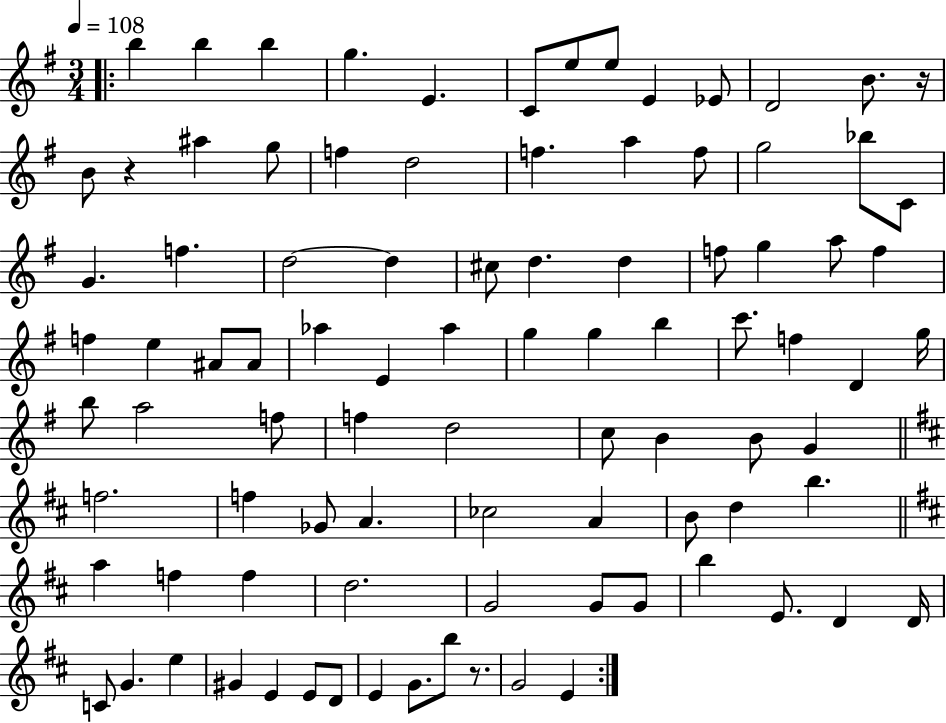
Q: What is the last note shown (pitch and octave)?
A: E4